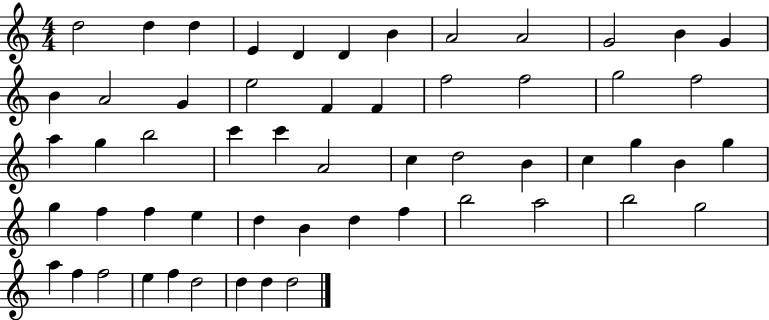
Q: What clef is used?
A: treble